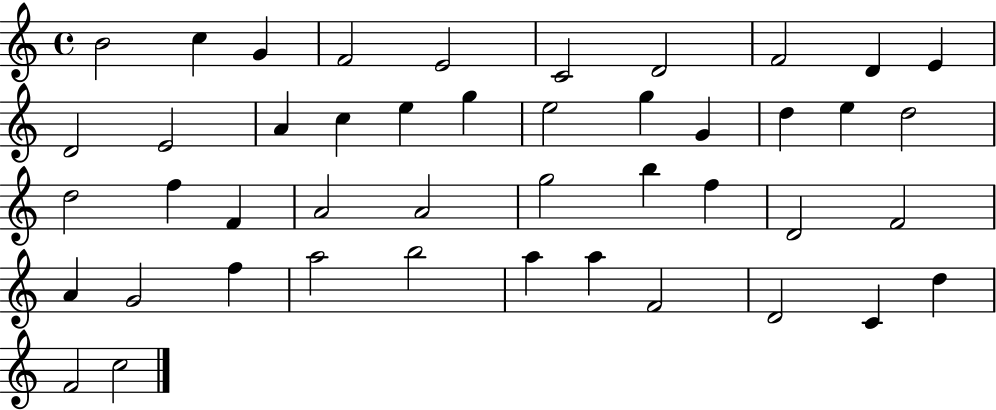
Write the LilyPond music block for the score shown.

{
  \clef treble
  \time 4/4
  \defaultTimeSignature
  \key c \major
  b'2 c''4 g'4 | f'2 e'2 | c'2 d'2 | f'2 d'4 e'4 | \break d'2 e'2 | a'4 c''4 e''4 g''4 | e''2 g''4 g'4 | d''4 e''4 d''2 | \break d''2 f''4 f'4 | a'2 a'2 | g''2 b''4 f''4 | d'2 f'2 | \break a'4 g'2 f''4 | a''2 b''2 | a''4 a''4 f'2 | d'2 c'4 d''4 | \break f'2 c''2 | \bar "|."
}